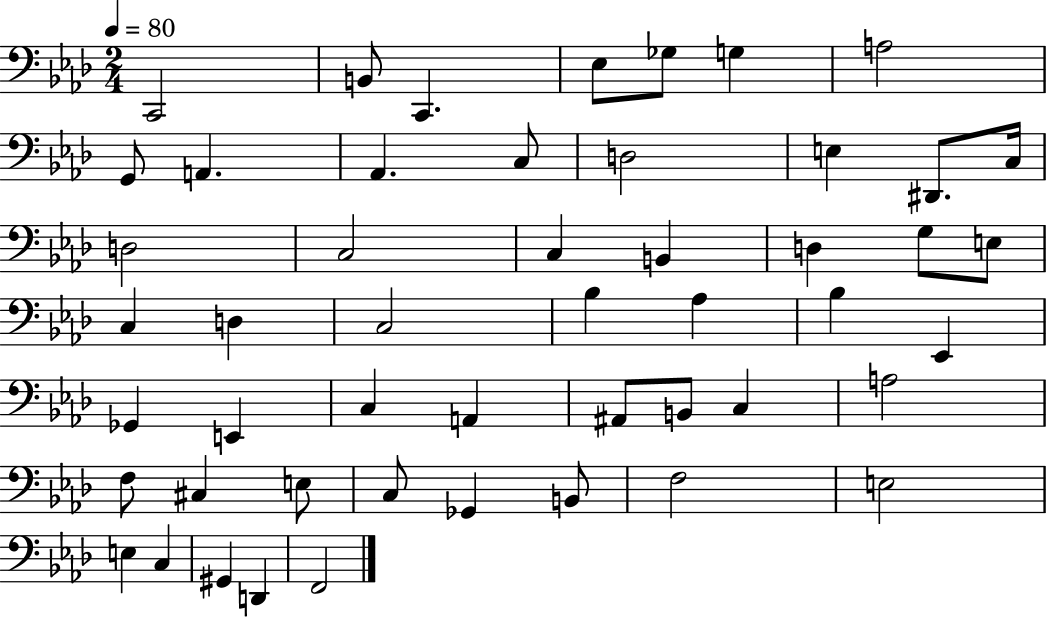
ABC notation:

X:1
T:
M:2/4
L:1/8
Q:1/4=80
K:Ab clef=bass
C,,4 | =B,, C,,3 | E, _G, =G,2 | =A,4 |
G,, =A,,3 | A,,3 C, | =D,4 | =E,2 ^D,,3/2 C,/2 |
=D,4 | C,4 | C,2 =B,,2 | =D,2 G, =E, |
C,2 =D,2 | C,4 | B,2 A,2 | B,2 E,,2 |
_G,,2 =E,,2 | C,2 =A,,2 | ^A,, =B,, C,2 | =A,4 |
F, ^C,2 =E, | C, _G,,2 =B,, | F,4 | =E,4 |
=E,2 C,2 | ^G,,2 =D,,2 | F,,4 |]